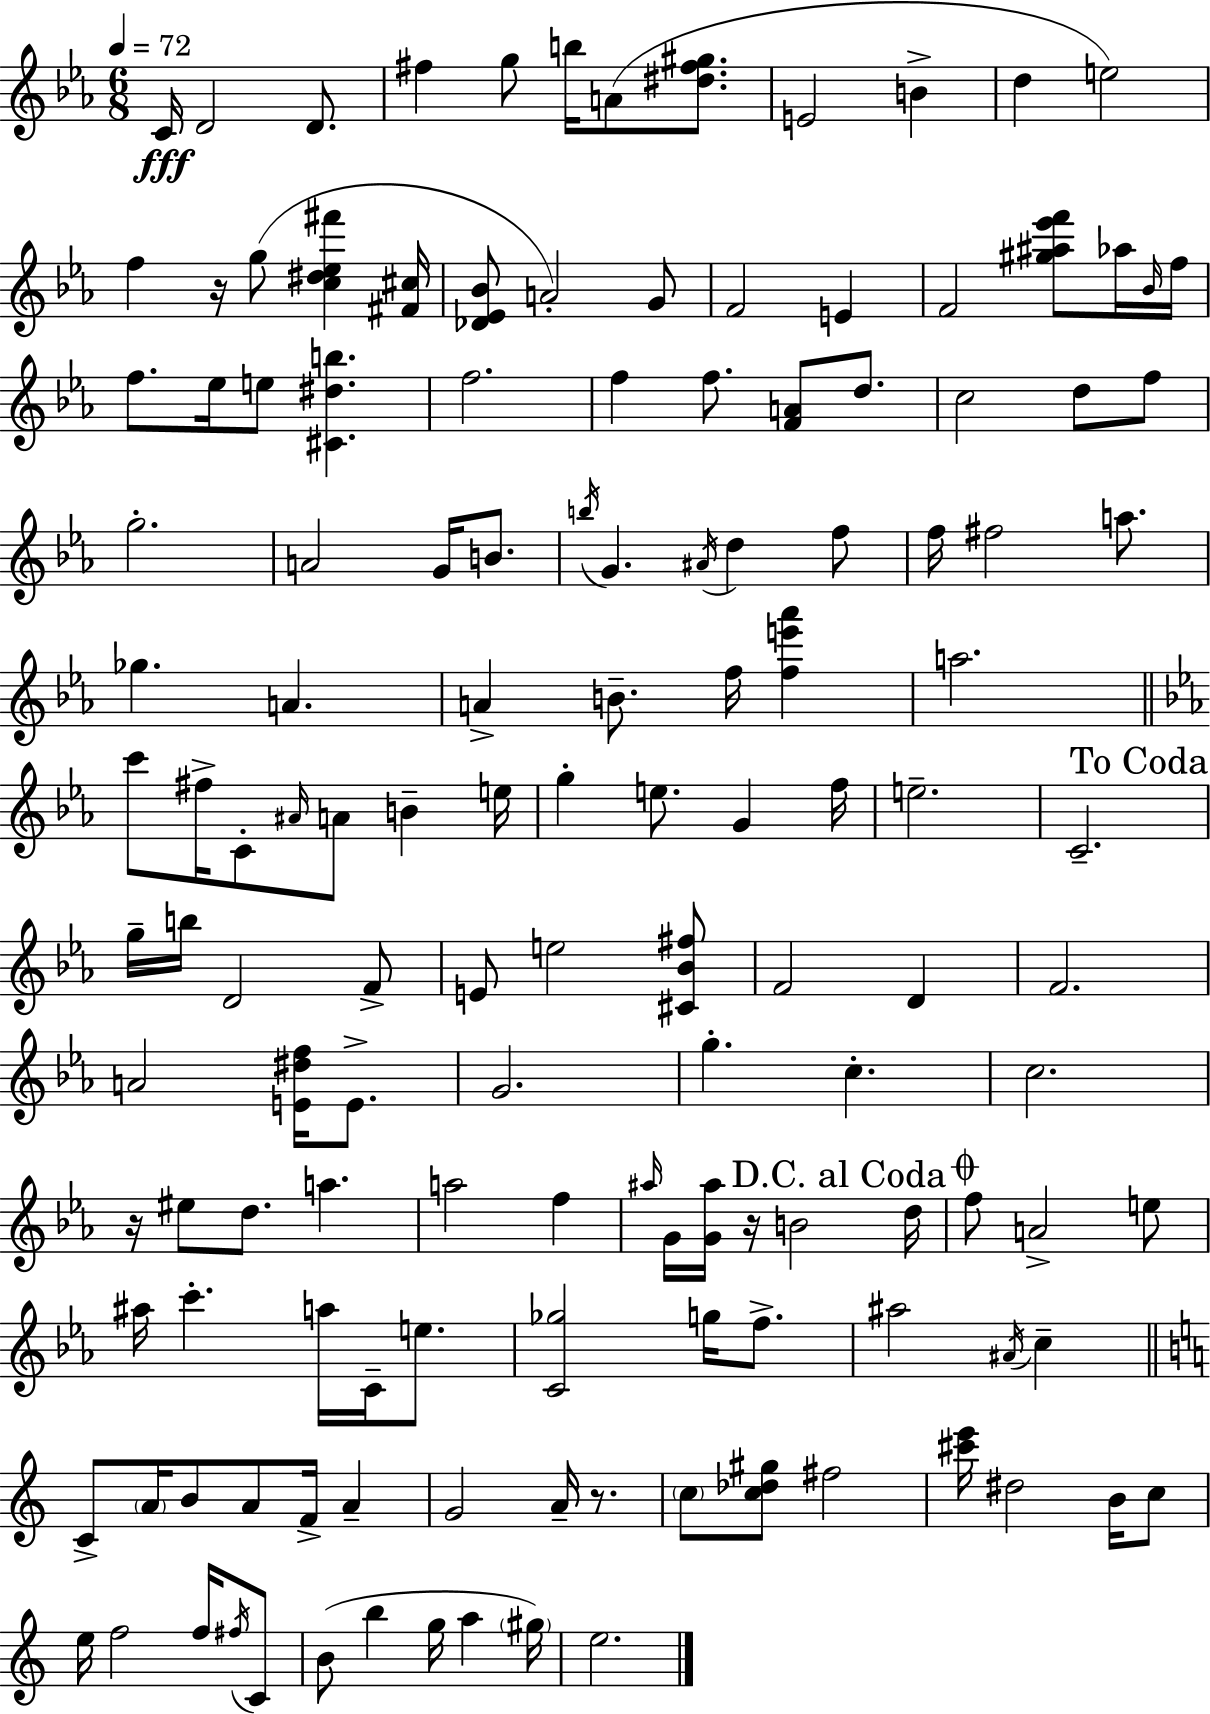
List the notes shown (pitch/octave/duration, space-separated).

C4/s D4/h D4/e. F#5/q G5/e B5/s A4/e [D#5,F#5,G#5]/e. E4/h B4/q D5/q E5/h F5/q R/s G5/e [C5,D#5,Eb5,F#6]/q [F#4,C#5]/s [Db4,Eb4,Bb4]/e A4/h G4/e F4/h E4/q F4/h [G#5,A#5,Eb6,F6]/e Ab5/s {Bb4/s} F5/s F5/e. Eb5/s E5/e [C#4,D#5,B5]/q. F5/h. F5/q F5/e. [F4,A4]/e D5/e. C5/h D5/e F5/e G5/h. A4/h G4/s B4/e. {B5/s} G4/q. {A#4/s} D5/q F5/e F5/s F#5/h A5/e. Gb5/q. A4/q. A4/q B4/e. F5/s [F5,E6,Ab6]/q A5/h. C6/e F#5/s C4/e {A#4/s} A4/e B4/q E5/s G5/q E5/e. G4/q F5/s E5/h. C4/h. G5/s B5/s D4/h F4/e E4/e E5/h [C#4,Bb4,F#5]/e F4/h D4/q F4/h. A4/h [E4,D#5,F5]/s E4/e. G4/h. G5/q. C5/q. C5/h. R/s E#5/e D5/e. A5/q. A5/h F5/q {A#5/s} G4/s [G4,A#5]/s R/s B4/h D5/s F5/e A4/h E5/e A#5/s C6/q. A5/s C4/s E5/e. [C4,Gb5]/h G5/s F5/e. A#5/h {A#4/s} C5/q C4/e A4/s B4/e A4/e F4/s A4/q G4/h A4/s R/e. C5/e [C5,Db5,G#5]/e F#5/h [C#6,E6]/s D#5/h B4/s C5/e E5/s F5/h F5/s {F#5/s} C4/e B4/e B5/q G5/s A5/q G#5/s E5/h.